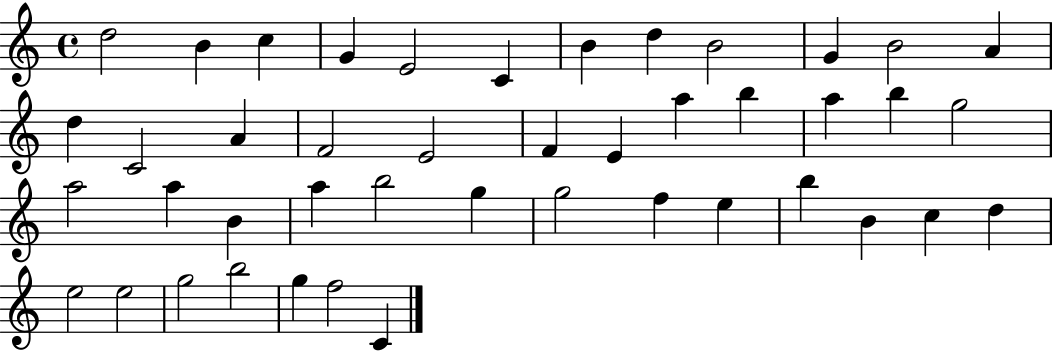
X:1
T:
M:C
L:1/8
K:C
d4 B2 c2 | G2 E4 C2 | B2 d2 B4 | G2 B4 A2 |
d2 C4 A2 | F4 E4 | F2 E2 a2 b2 | a2 b2 g4 |
a4 a2 B2 | a2 b4 g2 | g4 f2 e2 | b2 B2 c2 d2 |
e4 e4 | g4 b4 | g2 f4 C2 |]